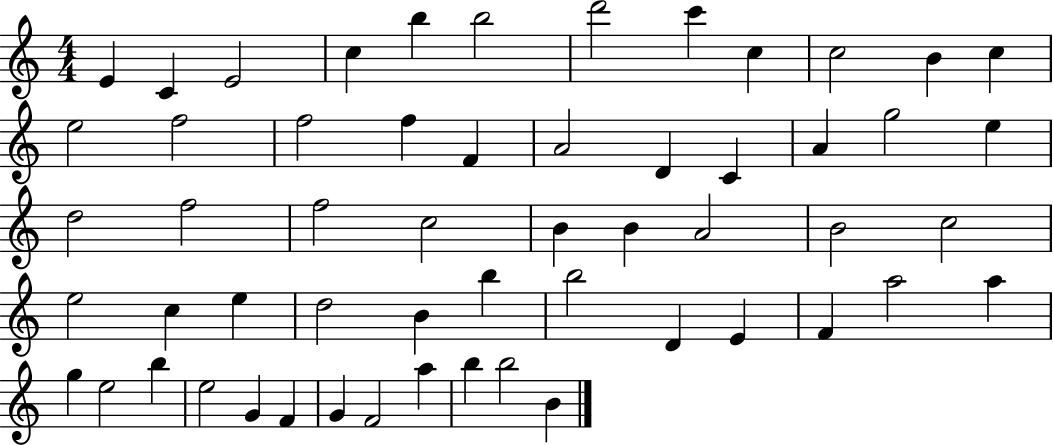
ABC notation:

X:1
T:
M:4/4
L:1/8
K:C
E2 C2 E4 | c2 b2 b4 | d'4 c'2 c2 | c4 B2 c2 |
e4 f4 | f4 f2 F2 | A4 D2 C2 | A2 g4 e2 |
d4 f4 | f4 c4 | B2 B2 A4 | B4 c4 |
e4 c2 e2 | d4 B2 b2 | b4 D2 E2 | F2 a4 a2 |
g2 e4 b2 | e4 G2 F2 | G2 F4 a2 | b2 b4 B2 |]